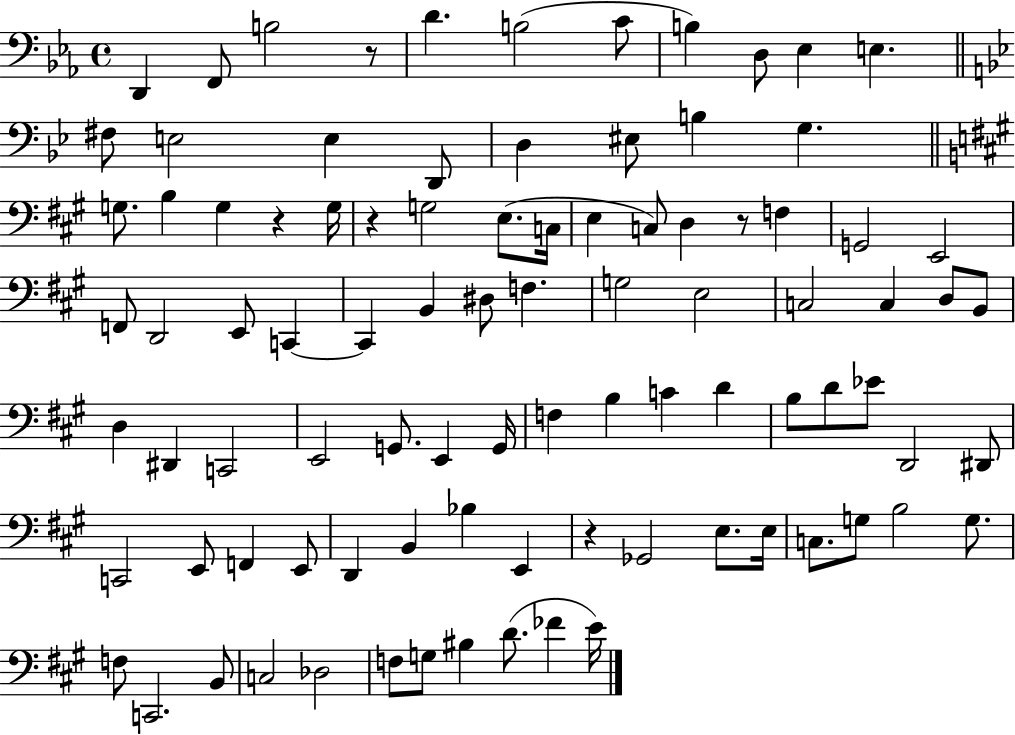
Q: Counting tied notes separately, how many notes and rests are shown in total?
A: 92